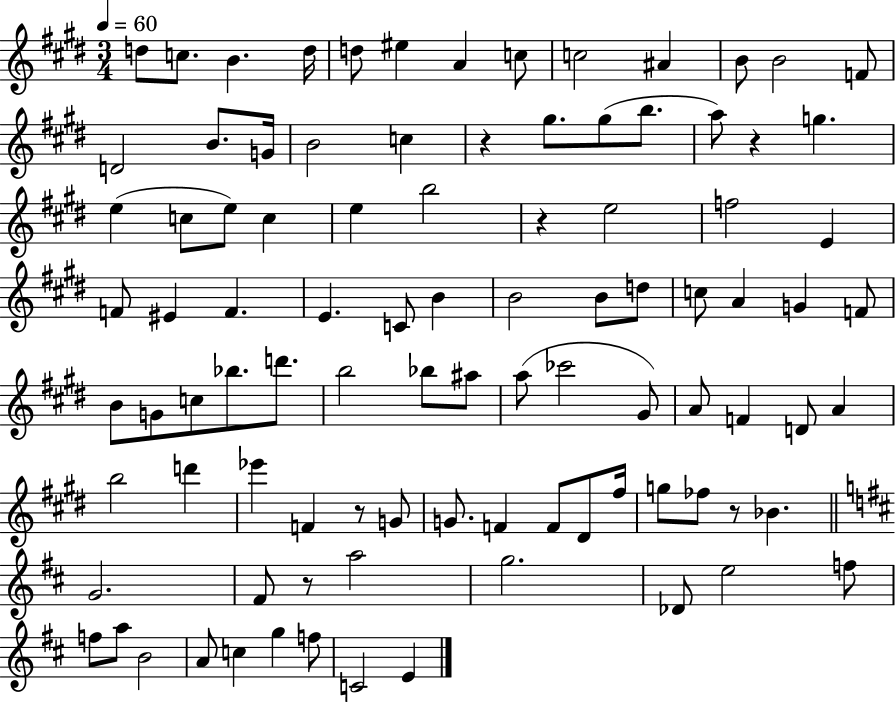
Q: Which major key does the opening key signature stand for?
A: E major